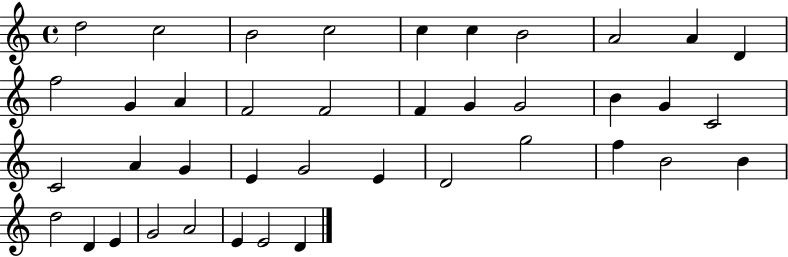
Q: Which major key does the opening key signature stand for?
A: C major